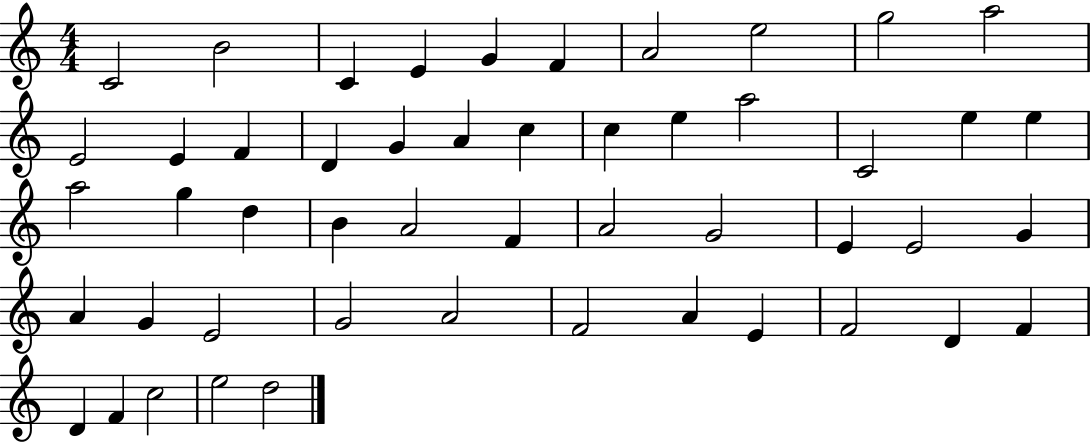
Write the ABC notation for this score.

X:1
T:
M:4/4
L:1/8
K:C
C4 B4 | C2 E2 G2 F2 | A4 e4 | g4 a4 |
E4 E2 F2 | D2 G2 A2 c2 | c2 e2 a4 | C4 e2 e2 |
a4 g2 d2 | B2 A4 F2 | A4 G4 | E2 E4 G2 |
A2 G2 E4 | G4 A4 | F4 A2 E2 | F4 D2 F2 |
D2 F2 c4 | e4 d4 |]